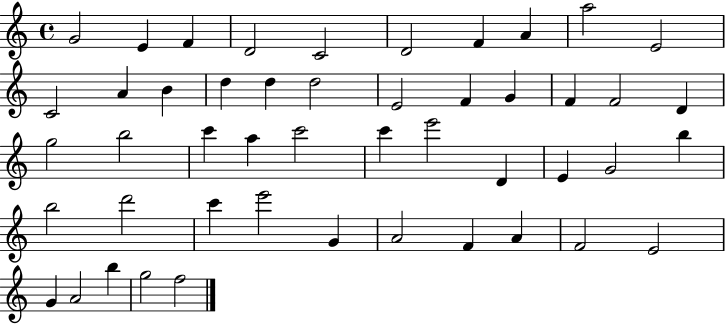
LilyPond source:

{
  \clef treble
  \time 4/4
  \defaultTimeSignature
  \key c \major
  g'2 e'4 f'4 | d'2 c'2 | d'2 f'4 a'4 | a''2 e'2 | \break c'2 a'4 b'4 | d''4 d''4 d''2 | e'2 f'4 g'4 | f'4 f'2 d'4 | \break g''2 b''2 | c'''4 a''4 c'''2 | c'''4 e'''2 d'4 | e'4 g'2 b''4 | \break b''2 d'''2 | c'''4 e'''2 g'4 | a'2 f'4 a'4 | f'2 e'2 | \break g'4 a'2 b''4 | g''2 f''2 | \bar "|."
}